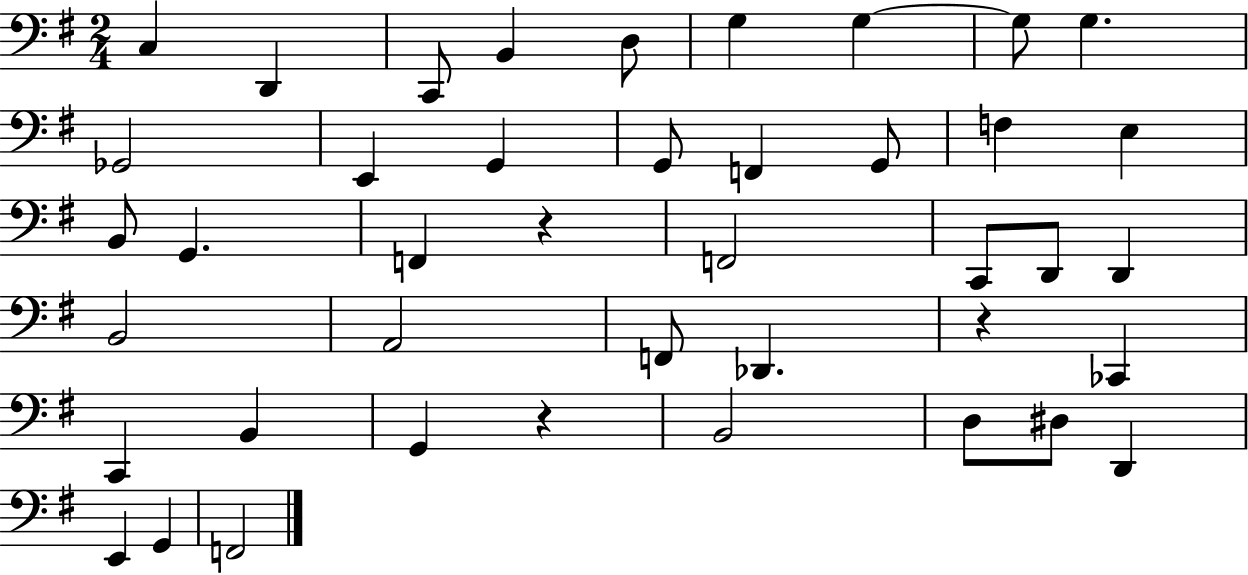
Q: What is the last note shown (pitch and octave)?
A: F2